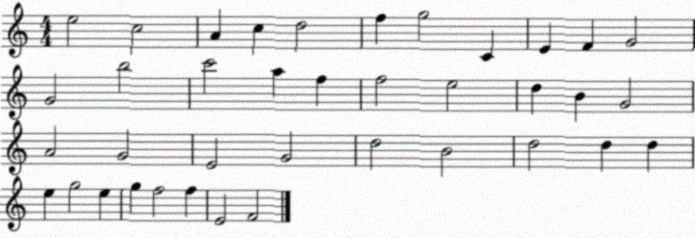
X:1
T:
M:4/4
L:1/8
K:C
e4 c4 | A2 c2 d4 | f2 g4 C2 | E2 F2 G4 |
G4 b4 | c'4 a2 f2 | f4 e4 | d2 B2 G4 |
A4 G4 | E4 G4 | d4 B4 | d4 d2 d2 |
e2 g4 e2 | g2 f4 f2 | E4 F4 |]